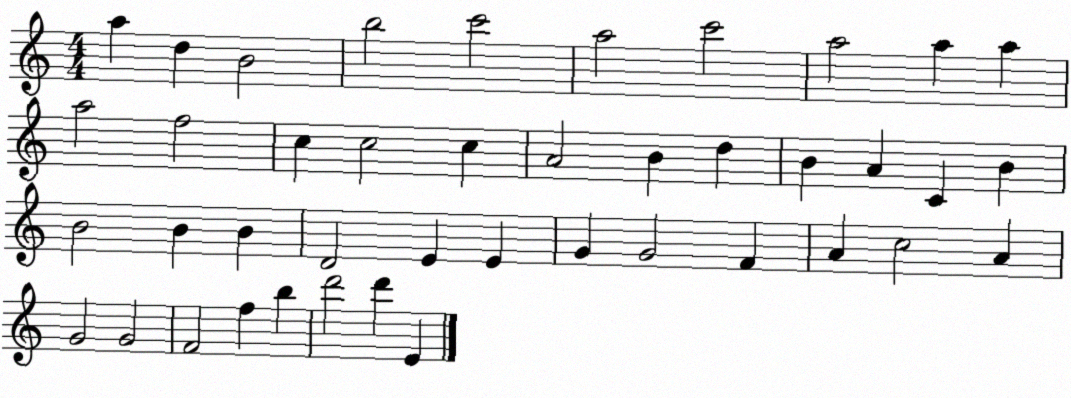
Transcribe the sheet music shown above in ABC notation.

X:1
T:
M:4/4
L:1/8
K:C
a2 d2 B4 | b4 c'4 | a4 c'4 | a4 a2 a2 |
a4 f4 | c2 c4 c2 | A4 B2 d2 | B2 A2 C2 B2 |
B4 B2 B2 | D4 E2 E2 | G2 G4 F2 | A2 c4 A2 |
G4 G4 | F4 f2 b2 | d'4 d'2 E2 |]